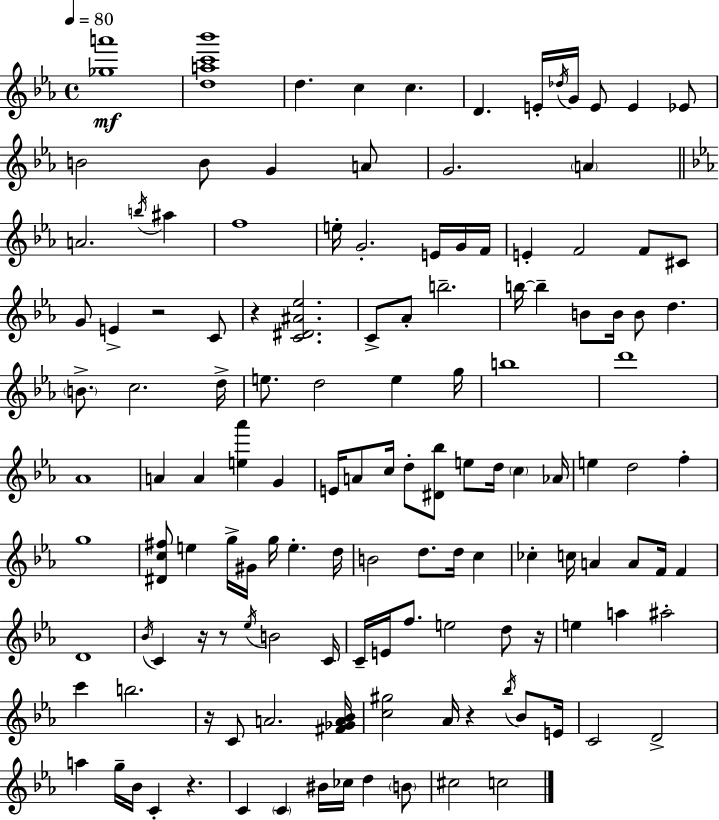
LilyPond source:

{
  \clef treble
  \time 4/4
  \defaultTimeSignature
  \key ees \major
  \tempo 4 = 80
  <ges'' a'''>1\mf | <d'' a'' c''' bes'''>1 | d''4. c''4 c''4. | d'4. e'16-. \acciaccatura { des''16 } g'16 e'8 e'4 ees'8 | \break b'2 b'8 g'4 a'8 | g'2. \parenthesize a'4 | \bar "||" \break \key ees \major a'2. \acciaccatura { b''16 } ais''4 | f''1 | e''16-. g'2.-. e'16 g'16 f'16 | e'4-. f'2 f'8 cis'8 | \break g'8 e'4-> r2 c'8 | r4 <c' dis' ais' ees''>2. | c'8-> aes'8-. b''2.-- | b''16~ b''4-- b'8 b'16 b'8 d''4. | \break \parenthesize b'8.-> c''2. d''16-> | e''8. d''2 e''4 g''16 | b''1 | d'''1 | \break aes'1 | a'4 a'4 <e'' aes'''>4 g'4 | e'16 a'8 c''16 d''8-. <dis' bes''>8 e''8 d''16 \parenthesize c''4 aes'16 | e''4 d''2 f''4-. | \break g''1 | <dis' c'' fis''>8 e''4 g''16-> gis'16 g''16 e''4.-. d''16 | b'2 d''8. d''16 c''4 | ces''4-. c''16 a'4 a'8 f'16 f'4 | \break d'1 | \acciaccatura { bes'16 } c'4 r16 r8 \acciaccatura { ees''16 } b'2 c'16 | c'16-- e'16 f''8. e''2 d''8 r16 | e''4 a''4 ais''2-. | \break c'''4 b''2. | r16 c'8 a'2. <fis' ges' a' bes'>16 | <c'' gis''>2 aes'16 r4 \acciaccatura { bes''16 } bes'8 e'16 | c'2 d'2-> | \break a''4 g''16-- bes'16 c'4-. r4. | c'4 \parenthesize c'4 bis'16 ces''16 d''4 \parenthesize b'8 | cis''2 c''2 | \bar "|."
}